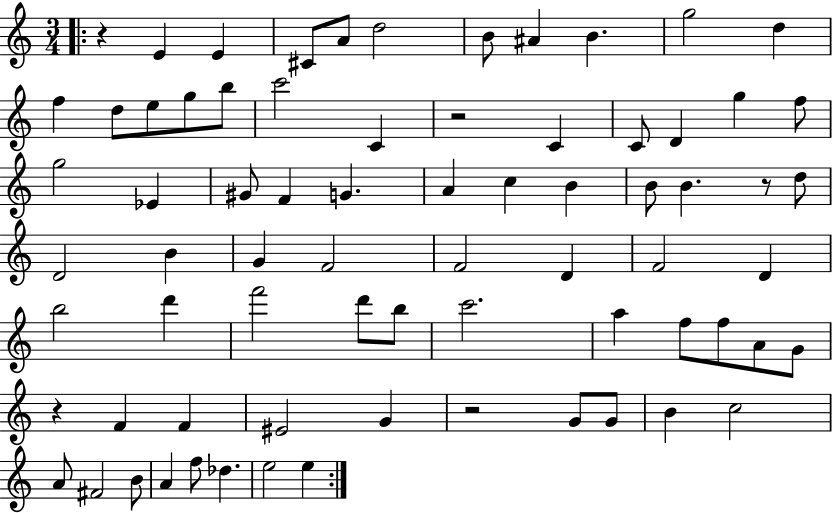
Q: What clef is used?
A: treble